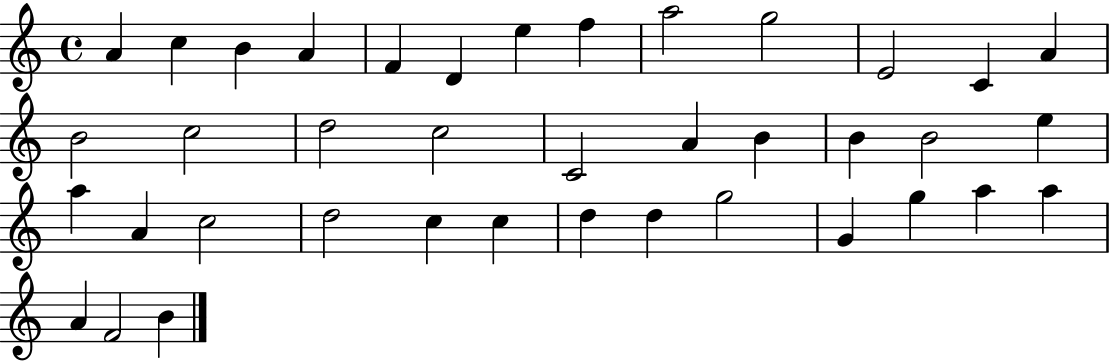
A4/q C5/q B4/q A4/q F4/q D4/q E5/q F5/q A5/h G5/h E4/h C4/q A4/q B4/h C5/h D5/h C5/h C4/h A4/q B4/q B4/q B4/h E5/q A5/q A4/q C5/h D5/h C5/q C5/q D5/q D5/q G5/h G4/q G5/q A5/q A5/q A4/q F4/h B4/q